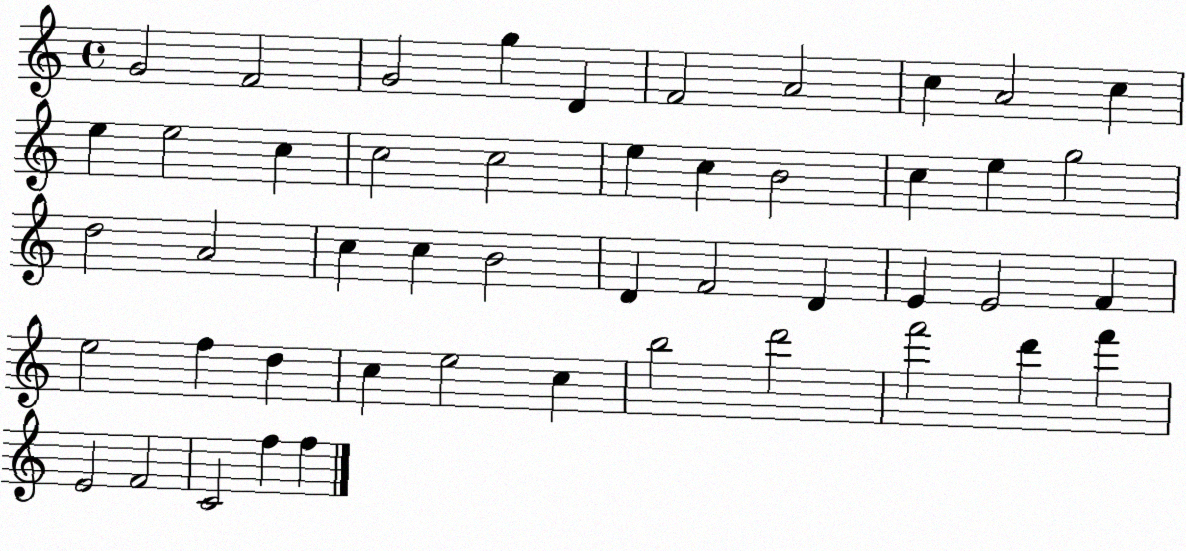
X:1
T:
M:C
L:1/8
K:C
G4 F4 | G4 g2 D2 | F4 A4 | c2 A4 c2 |
e2 e4 c2 | c4 c4 | e2 c2 B4 | c2 e2 g4 |
d4 A4 | c2 c2 B4 | D2 F4 D2 | E2 E4 F2 |
e4 f2 d2 | c2 e4 c2 | b4 d'4 | f'4 d'2 f'2 |
E4 F4 | C4 f2 f2 |]